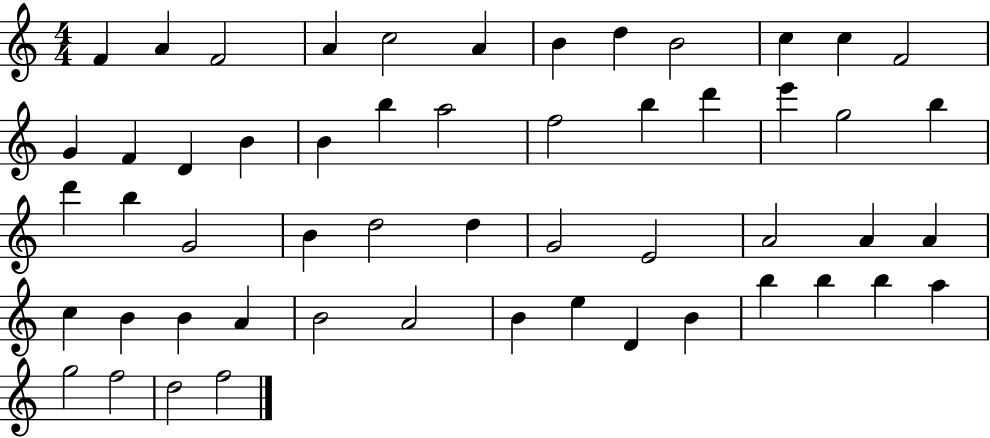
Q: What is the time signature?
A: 4/4